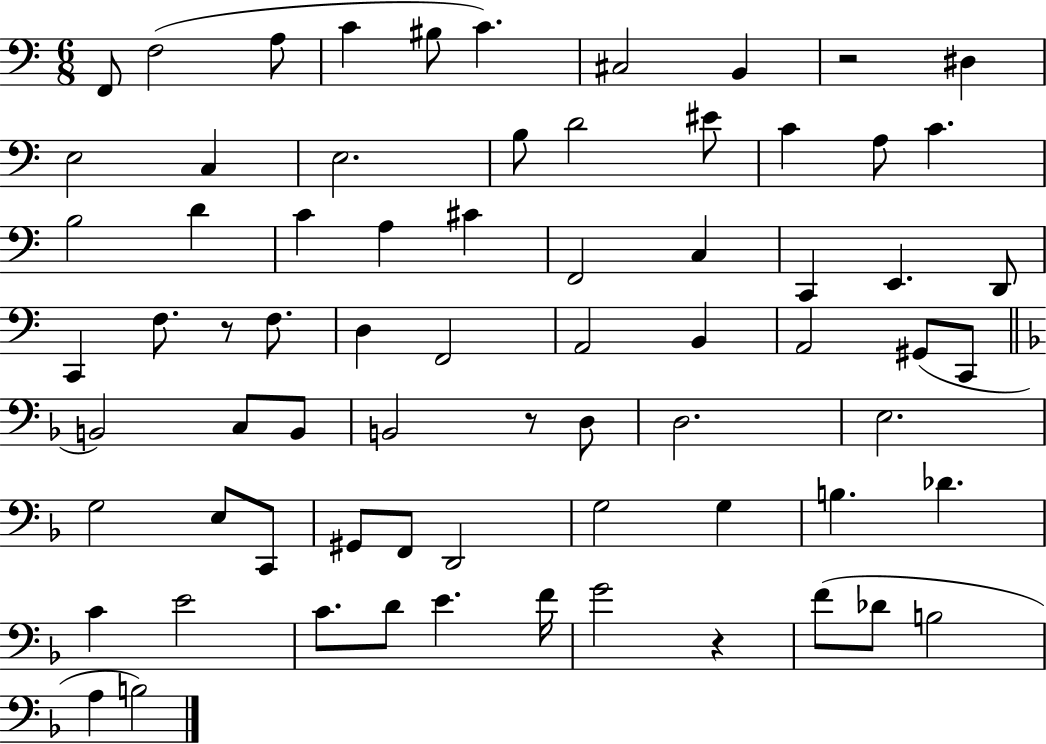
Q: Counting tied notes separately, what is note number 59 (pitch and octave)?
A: D4